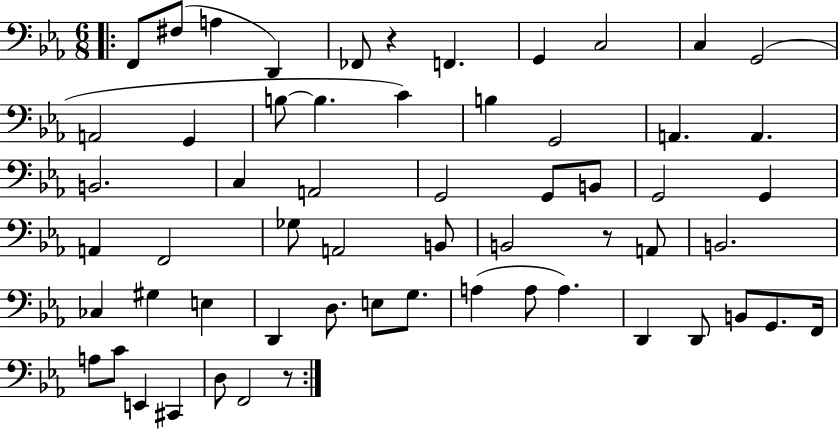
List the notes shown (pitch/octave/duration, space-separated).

F2/e F#3/e A3/q D2/q Fb2/e R/q F2/q. G2/q C3/h C3/q G2/h A2/h G2/q B3/e B3/q. C4/q B3/q G2/h A2/q. A2/q. B2/h. C3/q A2/h G2/h G2/e B2/e G2/h G2/q A2/q F2/h Gb3/e A2/h B2/e B2/h R/e A2/e B2/h. Cb3/q G#3/q E3/q D2/q D3/e. E3/e G3/e. A3/q A3/e A3/q. D2/q D2/e B2/e G2/e. F2/s A3/e C4/e E2/q C#2/q D3/e F2/h R/e